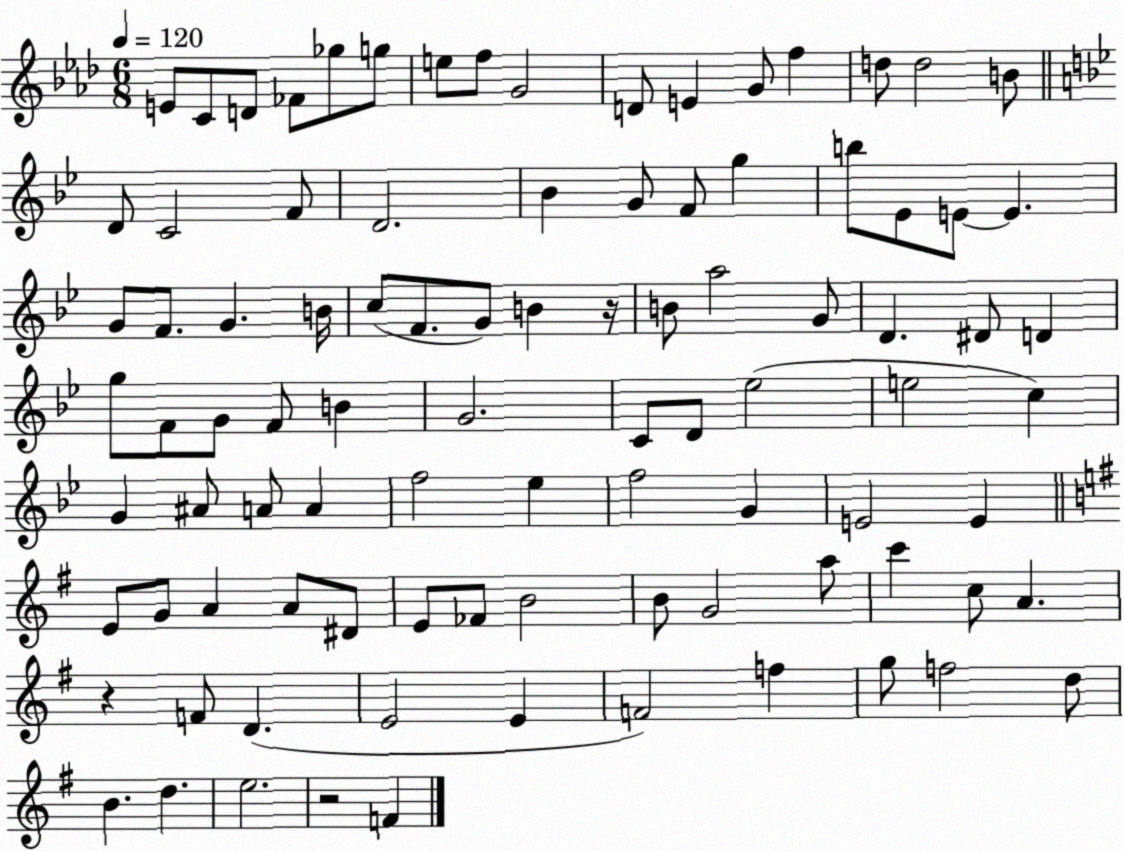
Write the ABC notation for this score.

X:1
T:
M:6/8
L:1/8
Q:1/4=120
K:Ab
=E C =D _F _g =g | =e f G4 | =D =E2 G f2 | =d =d4 =B ||
K:Gm
D C4 F | D6 | B2 G F g2 | =b E =E- =E3 |
G F3/2 G3 =B/2 | (c F3/2 G) =B2 z/2 | =B a4 G | D3 ^D =D2 |
g F G F =B2 | G6 | C D (e4 | =e4 c2) |
G2 ^A =A =A2 | f4 e2 | f4 G2 | =E4 =E2 ||
K:G
E G A2 A ^D | E _F B4 | B G4 a | c'2 c A3 |
z2 =F (D3 | E4 E2 | =F4) =f2 | g =f4 d |
B3 d3 | e6 | z4 =F2 |]